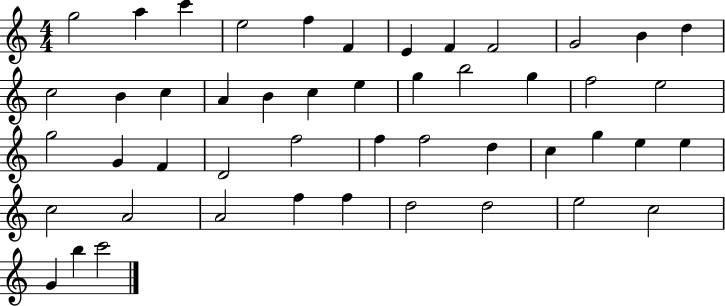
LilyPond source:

{
  \clef treble
  \numericTimeSignature
  \time 4/4
  \key c \major
  g''2 a''4 c'''4 | e''2 f''4 f'4 | e'4 f'4 f'2 | g'2 b'4 d''4 | \break c''2 b'4 c''4 | a'4 b'4 c''4 e''4 | g''4 b''2 g''4 | f''2 e''2 | \break g''2 g'4 f'4 | d'2 f''2 | f''4 f''2 d''4 | c''4 g''4 e''4 e''4 | \break c''2 a'2 | a'2 f''4 f''4 | d''2 d''2 | e''2 c''2 | \break g'4 b''4 c'''2 | \bar "|."
}